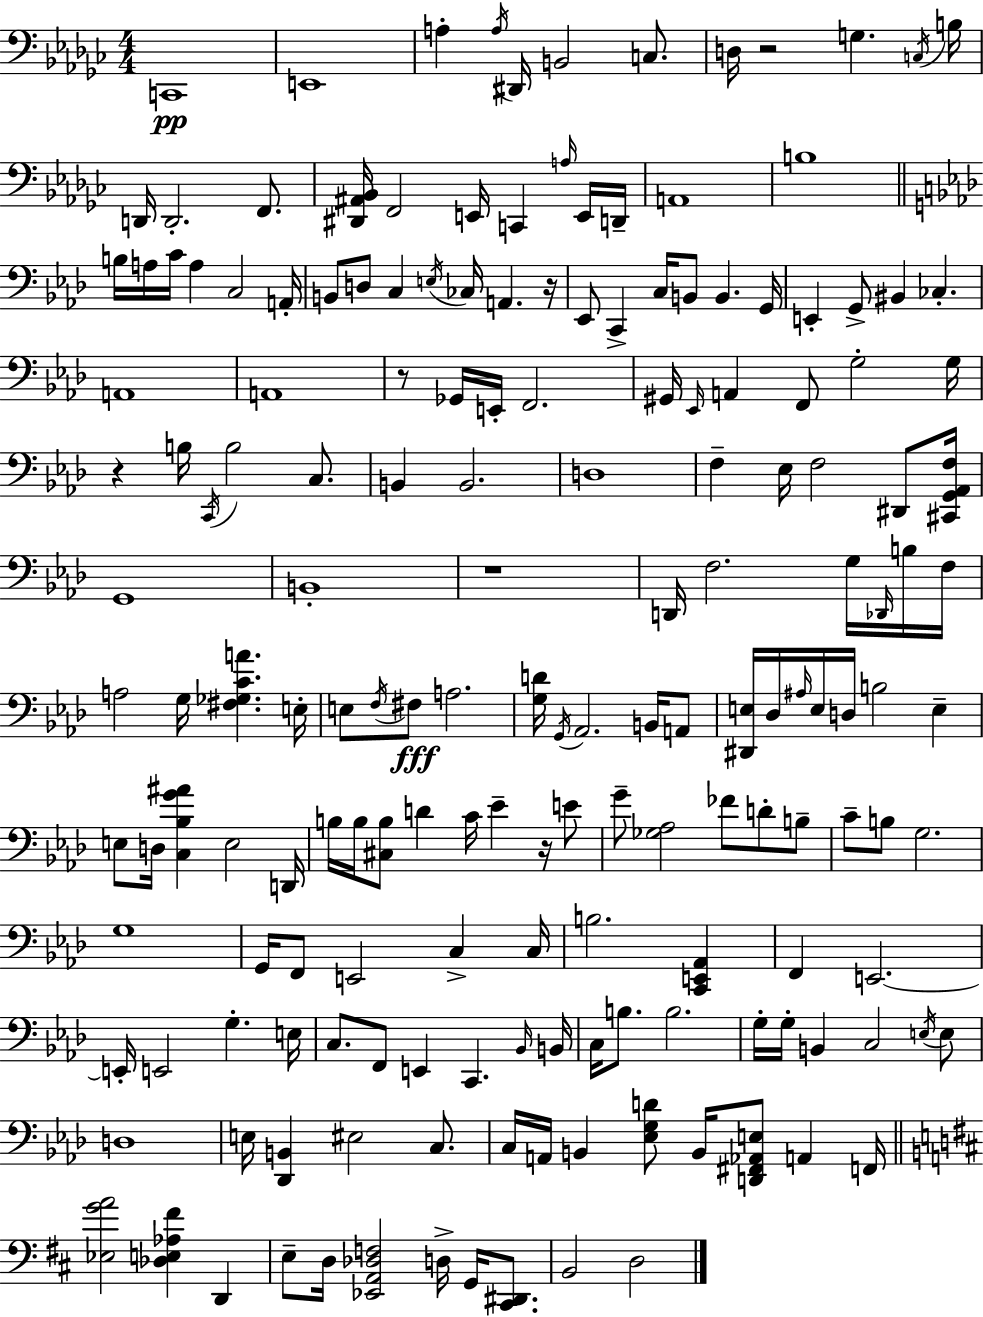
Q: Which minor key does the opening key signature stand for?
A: Eb minor